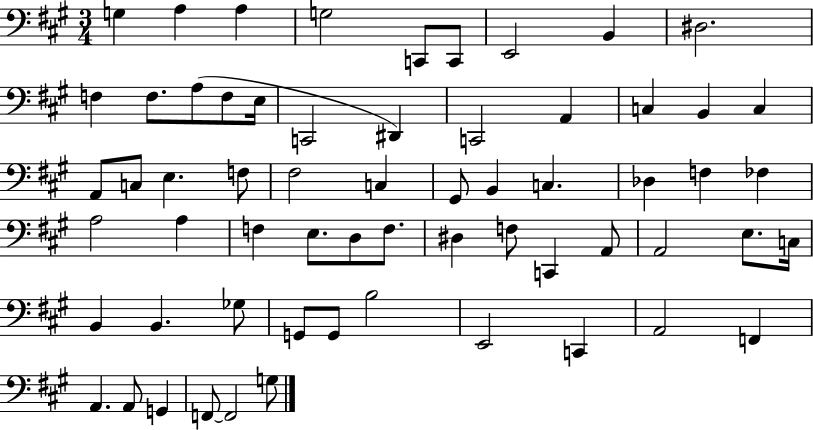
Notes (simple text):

G3/q A3/q A3/q G3/h C2/e C2/e E2/h B2/q D#3/h. F3/q F3/e. A3/e F3/e E3/s C2/h D#2/q C2/h A2/q C3/q B2/q C3/q A2/e C3/e E3/q. F3/e F#3/h C3/q G#2/e B2/q C3/q. Db3/q F3/q Fb3/q A3/h A3/q F3/q E3/e. D3/e F3/e. D#3/q F3/e C2/q A2/e A2/h E3/e. C3/s B2/q B2/q. Gb3/e G2/e G2/e B3/h E2/h C2/q A2/h F2/q A2/q. A2/e G2/q F2/e F2/h G3/e